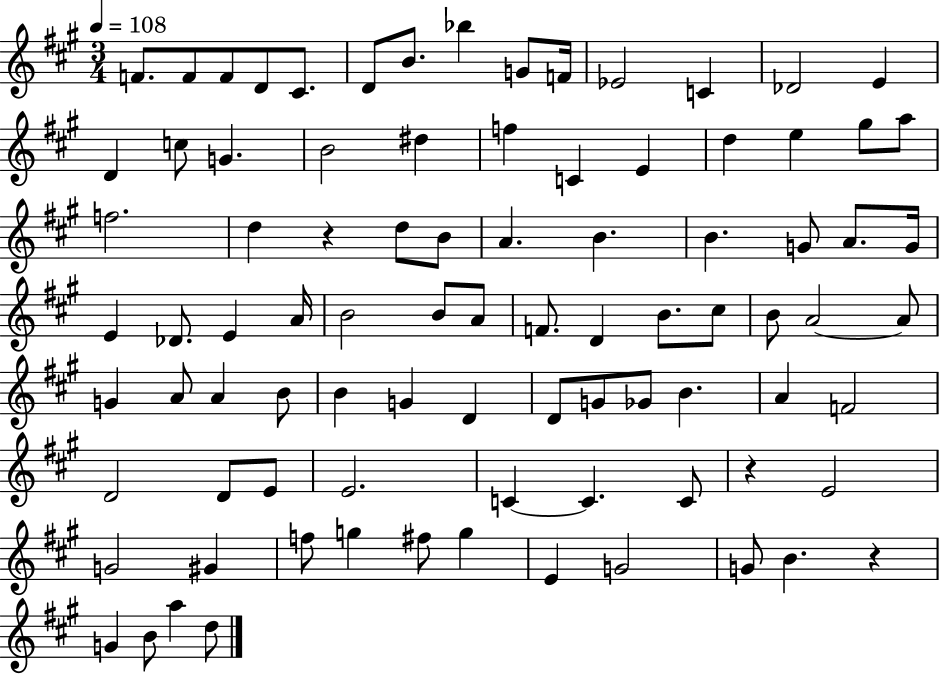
F4/e. F4/e F4/e D4/e C#4/e. D4/e B4/e. Bb5/q G4/e F4/s Eb4/h C4/q Db4/h E4/q D4/q C5/e G4/q. B4/h D#5/q F5/q C4/q E4/q D5/q E5/q G#5/e A5/e F5/h. D5/q R/q D5/e B4/e A4/q. B4/q. B4/q. G4/e A4/e. G4/s E4/q Db4/e. E4/q A4/s B4/h B4/e A4/e F4/e. D4/q B4/e. C#5/e B4/e A4/h A4/e G4/q A4/e A4/q B4/e B4/q G4/q D4/q D4/e G4/e Gb4/e B4/q. A4/q F4/h D4/h D4/e E4/e E4/h. C4/q C4/q. C4/e R/q E4/h G4/h G#4/q F5/e G5/q F#5/e G5/q E4/q G4/h G4/e B4/q. R/q G4/q B4/e A5/q D5/e